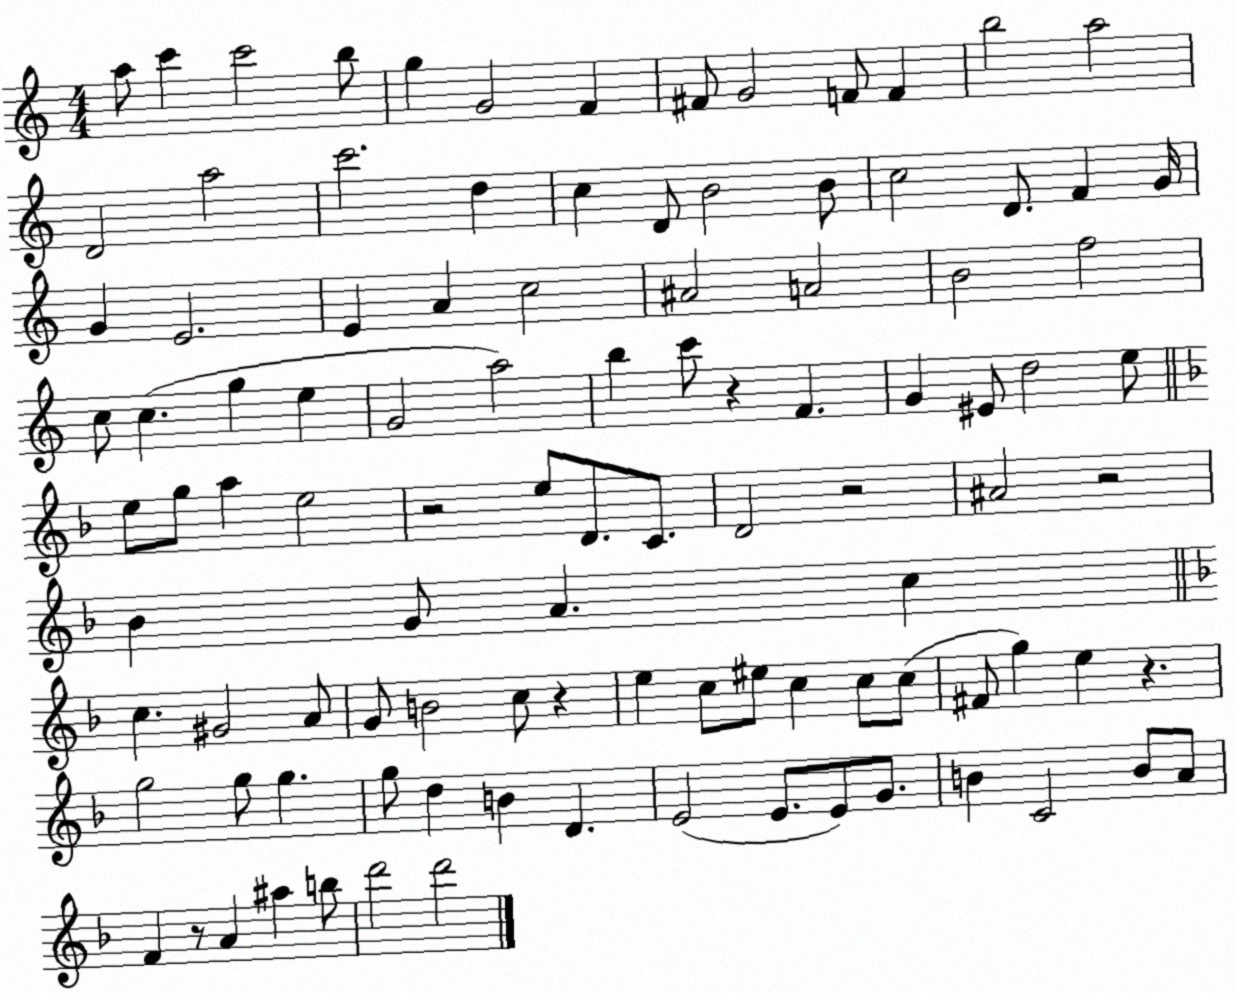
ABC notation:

X:1
T:
M:4/4
L:1/8
K:C
a c'2 c'4 b | g2 G4 F2 | ^F G4 =F =F2 | b4 a4 |
D4 a4 | c'6 d2 | c2 D B4 B | c4 D3/2 F2 G/2 |
G2 E6 | E2 A2 c4 | ^A4 =A4 | B4 f4 |
c (c3 g2 e2 | G4 a4) | b2 c' z2 F3 | G2 ^E d4 =e ||
K:Dm
e g a2 e4 | z4 e D3/2 C3/2 | D4 z4 | ^A4 z4 |
B2 G A3 c2 ||
K:F
c3 ^G4 A | G =B4 c z2 | e2 c ^e c2 c (c | ^F g2) e2 z3 |
g4 g g3 | g d2 =B2 D3 | (E4 E3/2 E) G3/2 | =B2 C4 =B A |
F2 z A2 ^a2 =b | d'4 d'4 |]